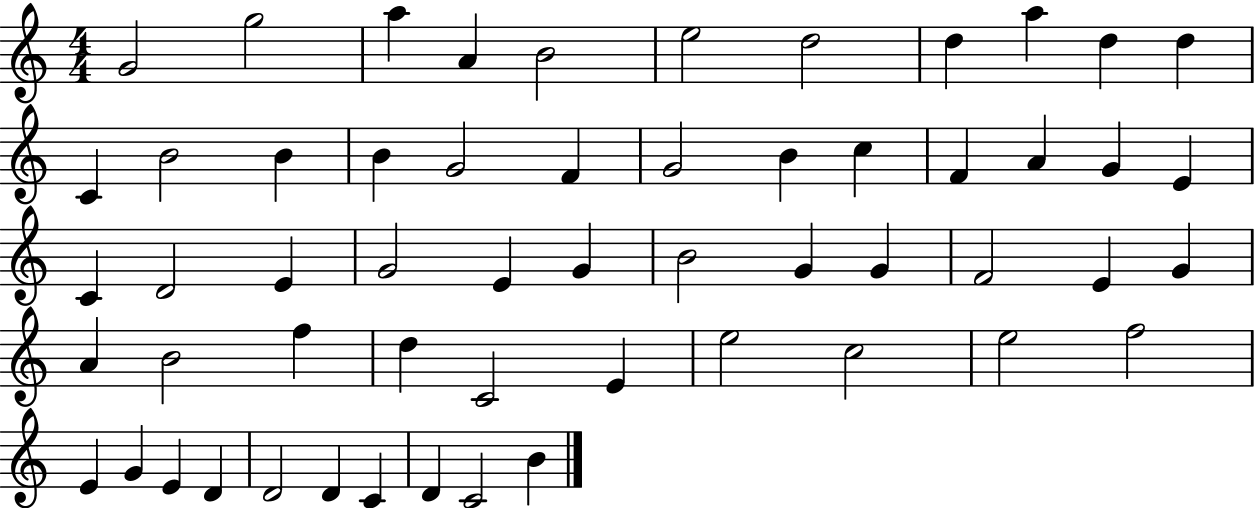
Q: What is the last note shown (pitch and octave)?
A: B4